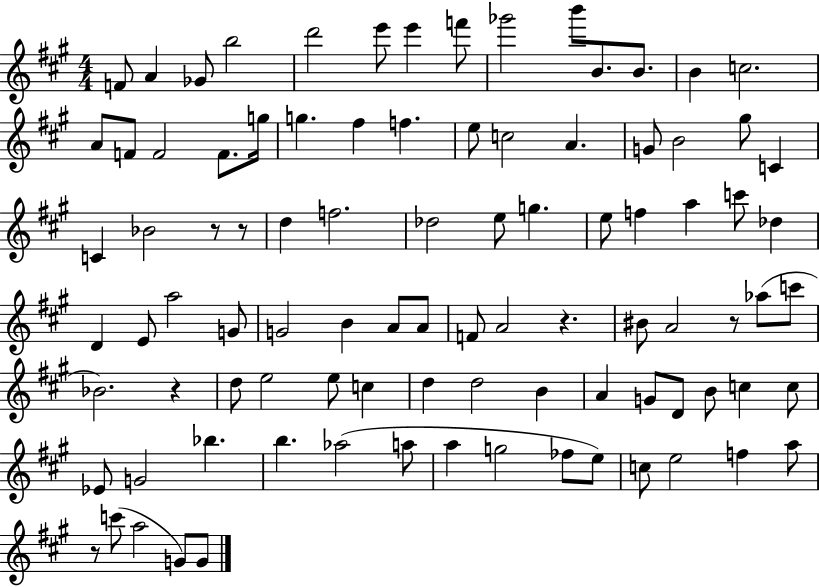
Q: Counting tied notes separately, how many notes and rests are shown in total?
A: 93